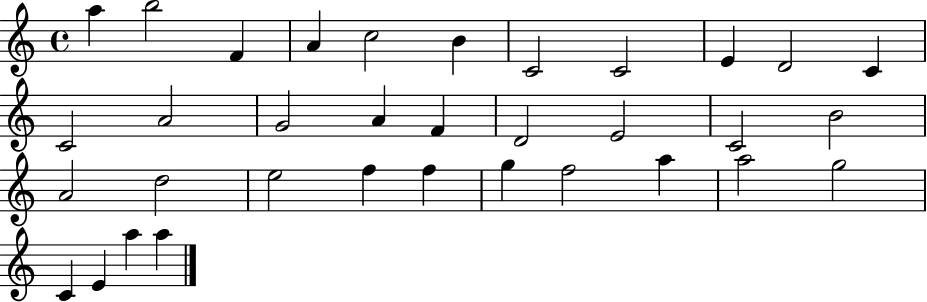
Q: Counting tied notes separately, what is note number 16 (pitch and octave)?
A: F4